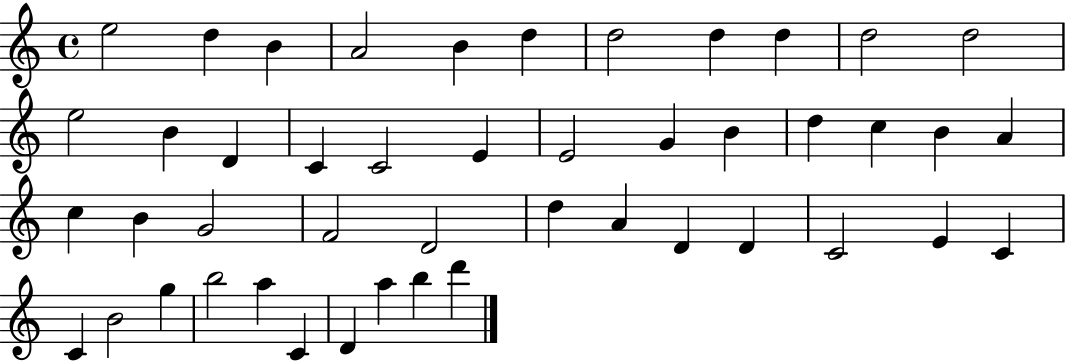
X:1
T:
M:C
L:1/8
K:C
e4 d2 B2 | A4 B2 d2 | d4 d2 d2 | d4 d4 |
e4 B2 D2 | C2 C4 E2 | E4 G2 B2 | d2 c2 B2 A2 |
c2 B2 G4 | F4 D4 | d2 A2 D2 D2 | C4 E2 C2 |
C2 B4 g2 | b4 a2 C2 | D2 a2 b2 d'2 |]